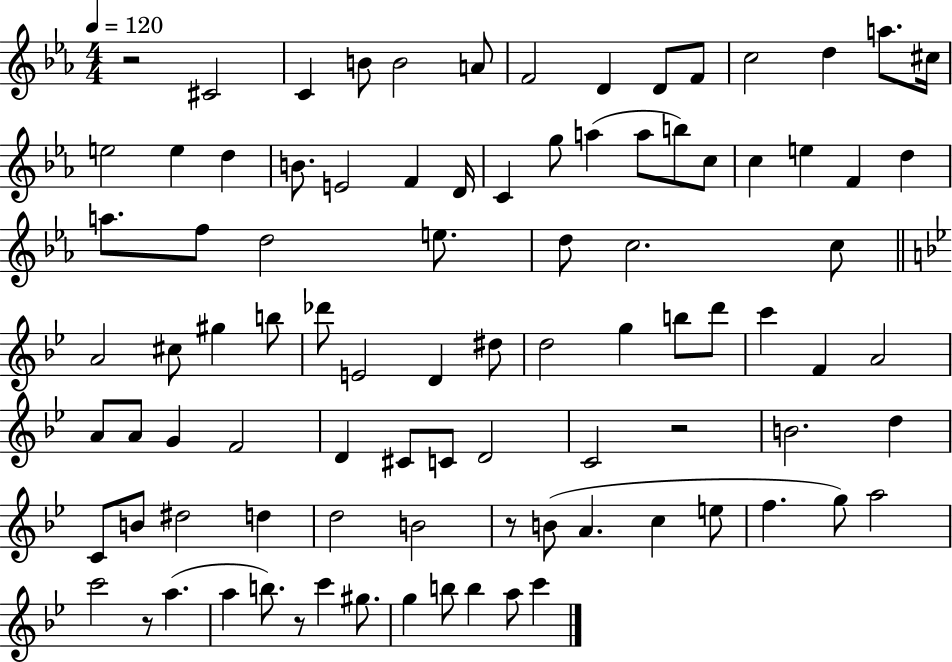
X:1
T:
M:4/4
L:1/8
Q:1/4=120
K:Eb
z4 ^C4 | C2 =B =B4 =A | F4 D2 D F | c4 d2 =a3/2 ^c/2 |
=e4 =e2 d2 | =B3/2 =E4 F2 D/2 | C2 g (=a2 =a =b) c | c2 =e2 F2 d2 |
=a3/2 f d4 =e3/2 | d c6 c ||
K:Gm
A4 ^c ^g2 =b | _d' =E4 =D2 ^d | d4 g2 =b d' | c'2 F2 A4 |
A A G2 F4 | D2 ^C =C D4 | C4 z4 | =B6 d2 |
C =B ^d4 =d2 | d4 =B4 | z (=B A3 c2 =e | f3 g) a4 |
c'4 z (a3 | a2 =b3/2) z c'2 ^g3/2 | g2 =b =b2 a c'2 |]